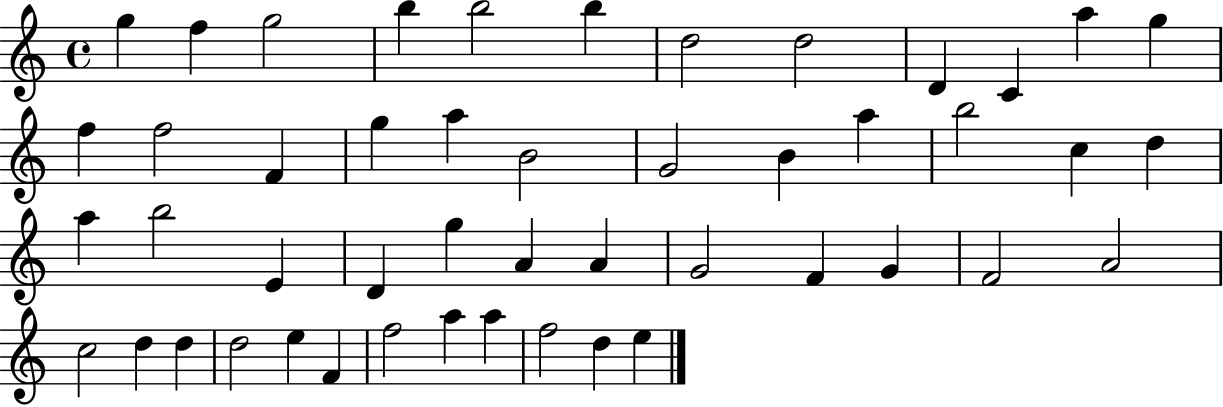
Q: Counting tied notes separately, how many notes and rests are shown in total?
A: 48